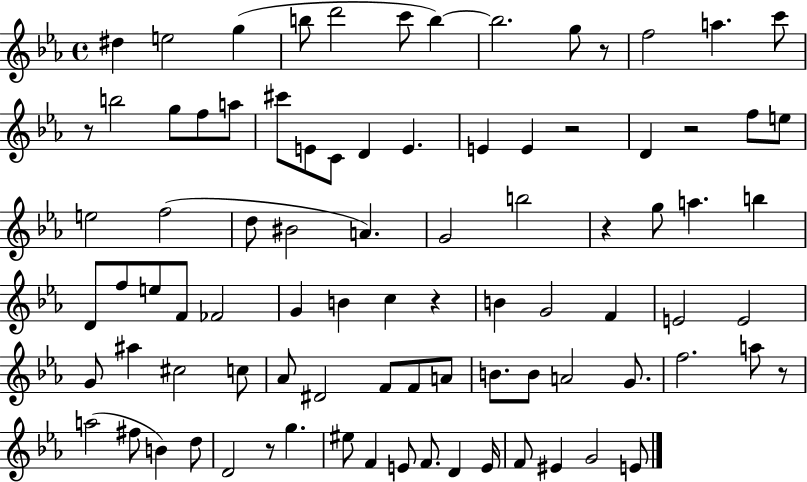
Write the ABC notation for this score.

X:1
T:
M:C
L:1/8
K:Eb
^d2 =e4 (g2 | =b d'4 c' =b2-) | =b6 g z | f4 =a3 c' |
z =b4 g f =a | ^c' =E =C D2 =E3 | =E2 =E2 z4 | D2 z4 f =e |
=e4 (f4 | d ^B4 =A3) | G4 =b4 | z2 g =a3 =b2 |
D f =e F _F4 | G2 =B2 c2 z2 | =B2 G4 F2 | =E4 =E4 |
G ^a2 ^c4 =c | A ^D4 F F =A | =B3/2 =B =A4 G3/2 | f6 =a z |
(=a4 ^f =B2) d | D4 z g3 | ^e F2 =E F3/2 D2 =E/2 | F ^E2 G4 =E |]